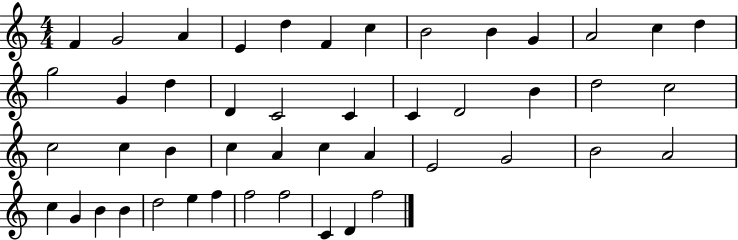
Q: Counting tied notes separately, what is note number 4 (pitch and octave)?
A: E4